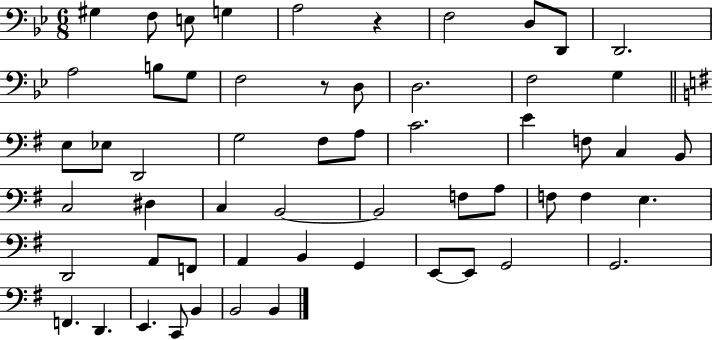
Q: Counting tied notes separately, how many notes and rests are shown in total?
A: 57